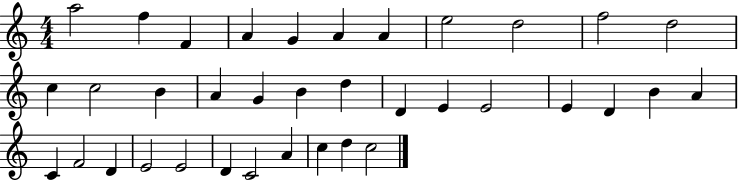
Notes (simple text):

A5/h F5/q F4/q A4/q G4/q A4/q A4/q E5/h D5/h F5/h D5/h C5/q C5/h B4/q A4/q G4/q B4/q D5/q D4/q E4/q E4/h E4/q D4/q B4/q A4/q C4/q F4/h D4/q E4/h E4/h D4/q C4/h A4/q C5/q D5/q C5/h